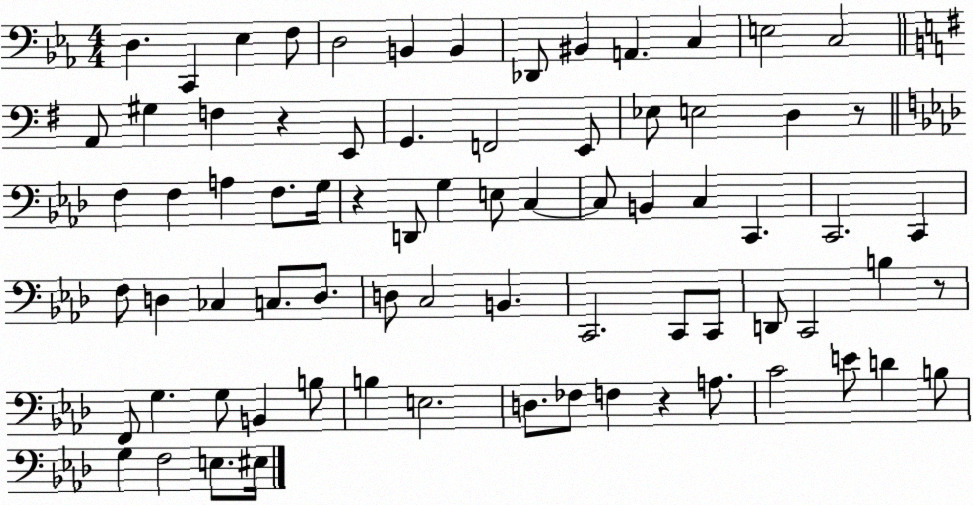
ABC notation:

X:1
T:
M:4/4
L:1/8
K:Eb clef=bass
D,3 C,,2 E,2 F, | D,4 =B,,2 =B,,2 | _D,, ^B,,2 =A,,3 C,2 | =E,4 C,4 ||
K:G clef=bass
A,, ^G,2 =F,2 z2 E,, | G,,3 =F,,4 E,, | _E, =E,4 D,2 z ||
K:Ab clef=bass
F,2 F,2 =A,2 F,3/2 G,/2 | z2 =D,, G,2 =E, C,2- | C, =B,,2 C,2 C,,3 | C,,6 C,,2 |
F, =D,2 _C,2 =C,3/2 =D,3/2 | =D, C,4 =B,,3 | C,,6 C,, C,, | =D,, C,,4 =B,2 z |
F,, G,3 G, =B,,2 =B, | =B,2 =E,6 | =D,3/2 _F, =F,2 z2 =A,3/2 | C4 =E =D2 =B, |
G,2 F,4 =E,3/2 ^E,/2 |]